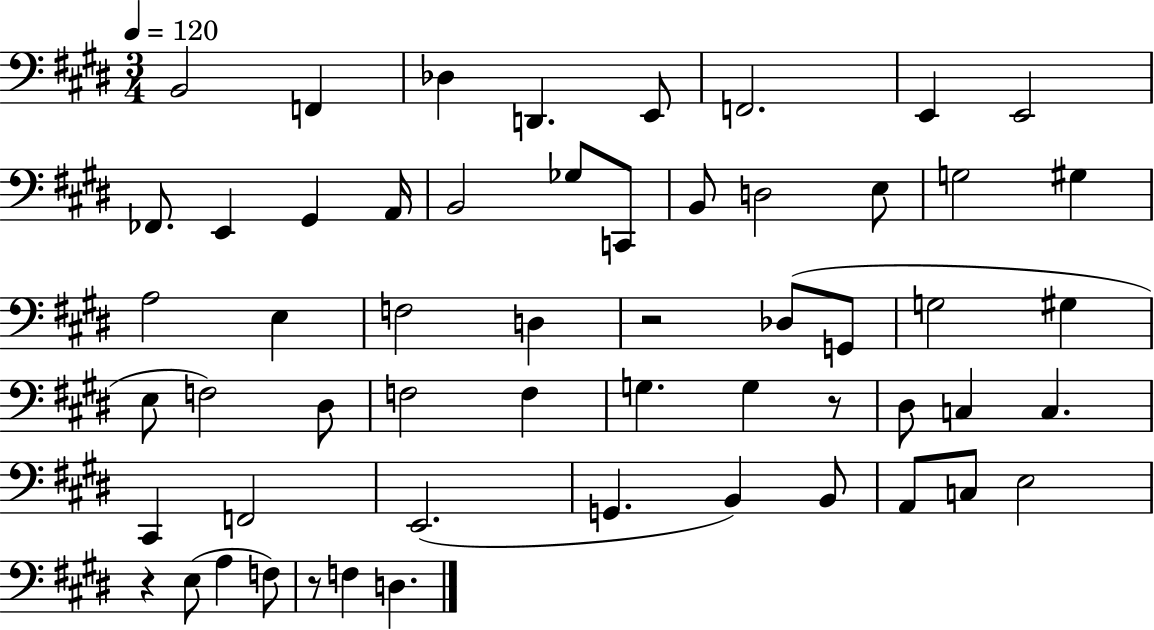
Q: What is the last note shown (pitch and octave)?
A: D3